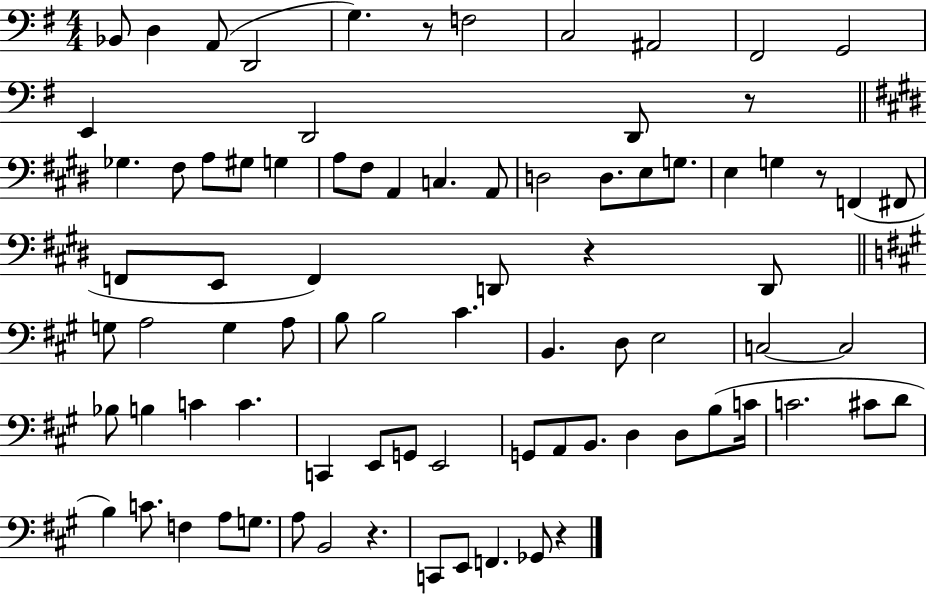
Bb2/e D3/q A2/e D2/h G3/q. R/e F3/h C3/h A#2/h F#2/h G2/h E2/q D2/h D2/e R/e Gb3/q. F#3/e A3/e G#3/e G3/q A3/e F#3/e A2/q C3/q. A2/e D3/h D3/e. E3/e G3/e. E3/q G3/q R/e F2/q F#2/e F2/e E2/e F2/q D2/e R/q D2/e G3/e A3/h G3/q A3/e B3/e B3/h C#4/q. B2/q. D3/e E3/h C3/h C3/h Bb3/e B3/q C4/q C4/q. C2/q E2/e G2/e E2/h G2/e A2/e B2/e. D3/q D3/e B3/e C4/s C4/h. C#4/e D4/e B3/q C4/e. F3/q A3/e G3/e. A3/e B2/h R/q. C2/e E2/e F2/q. Gb2/e R/q